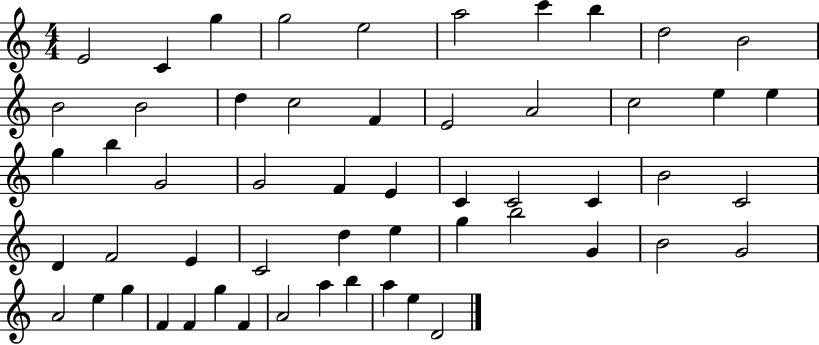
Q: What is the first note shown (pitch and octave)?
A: E4